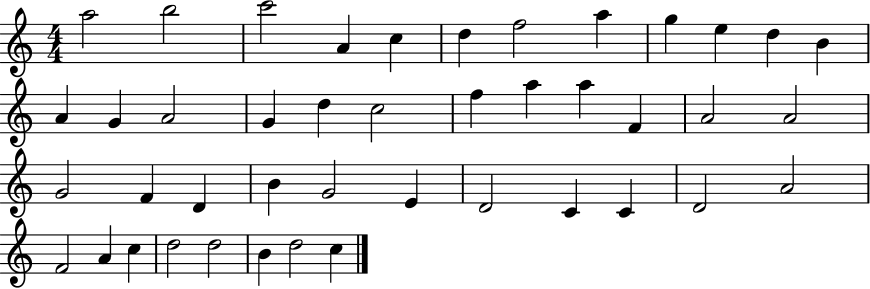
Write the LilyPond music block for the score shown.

{
  \clef treble
  \numericTimeSignature
  \time 4/4
  \key c \major
  a''2 b''2 | c'''2 a'4 c''4 | d''4 f''2 a''4 | g''4 e''4 d''4 b'4 | \break a'4 g'4 a'2 | g'4 d''4 c''2 | f''4 a''4 a''4 f'4 | a'2 a'2 | \break g'2 f'4 d'4 | b'4 g'2 e'4 | d'2 c'4 c'4 | d'2 a'2 | \break f'2 a'4 c''4 | d''2 d''2 | b'4 d''2 c''4 | \bar "|."
}